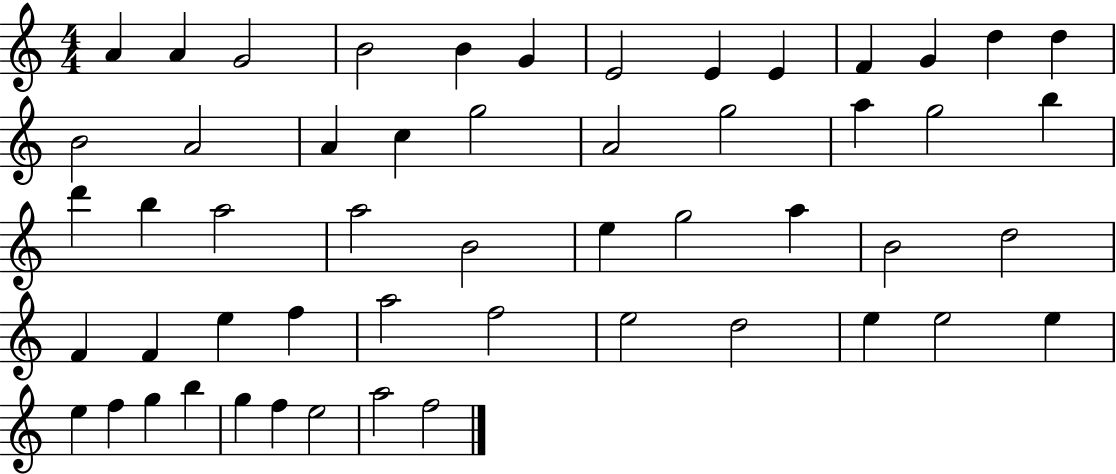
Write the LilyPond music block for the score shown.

{
  \clef treble
  \numericTimeSignature
  \time 4/4
  \key c \major
  a'4 a'4 g'2 | b'2 b'4 g'4 | e'2 e'4 e'4 | f'4 g'4 d''4 d''4 | \break b'2 a'2 | a'4 c''4 g''2 | a'2 g''2 | a''4 g''2 b''4 | \break d'''4 b''4 a''2 | a''2 b'2 | e''4 g''2 a''4 | b'2 d''2 | \break f'4 f'4 e''4 f''4 | a''2 f''2 | e''2 d''2 | e''4 e''2 e''4 | \break e''4 f''4 g''4 b''4 | g''4 f''4 e''2 | a''2 f''2 | \bar "|."
}